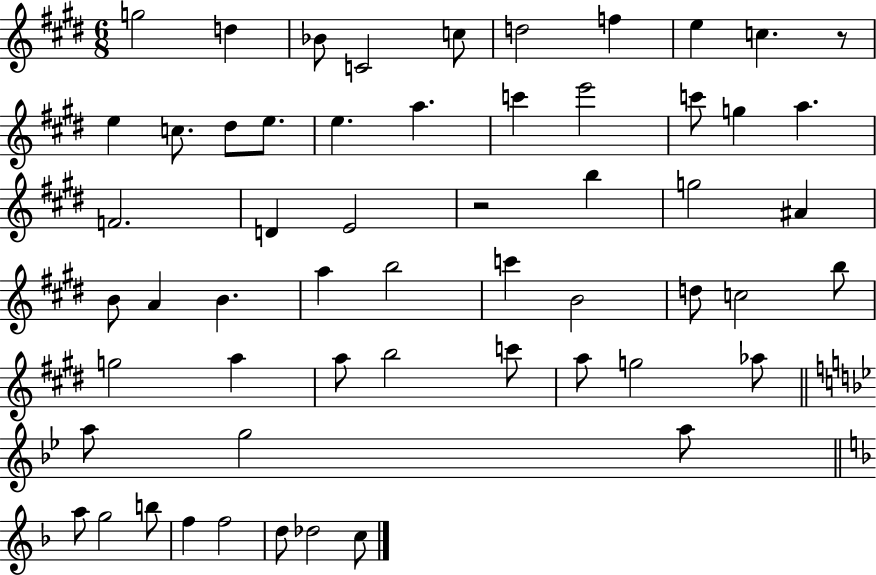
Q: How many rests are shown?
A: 2